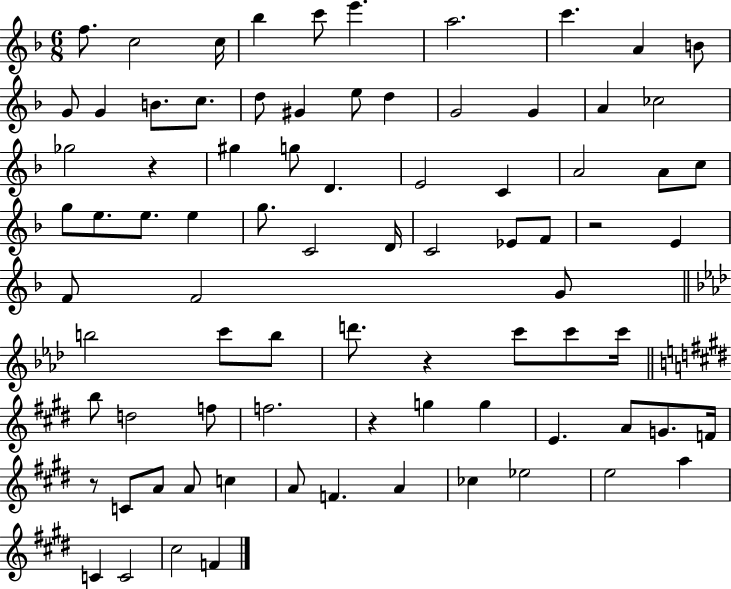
{
  \clef treble
  \numericTimeSignature
  \time 6/8
  \key f \major
  f''8. c''2 c''16 | bes''4 c'''8 e'''4. | a''2. | c'''4. a'4 b'8 | \break g'8 g'4 b'8. c''8. | d''8 gis'4 e''8 d''4 | g'2 g'4 | a'4 ces''2 | \break ges''2 r4 | gis''4 g''8 d'4. | e'2 c'4 | a'2 a'8 c''8 | \break g''8 e''8. e''8. e''4 | g''8. c'2 d'16 | c'2 ees'8 f'8 | r2 e'4 | \break f'8 f'2 g'8 | \bar "||" \break \key aes \major b''2 c'''8 b''8 | d'''8. r4 c'''8 c'''8 c'''16 | \bar "||" \break \key e \major b''8 d''2 f''8 | f''2. | r4 g''4 g''4 | e'4. a'8 g'8. f'16 | \break r8 c'8 a'8 a'8 c''4 | a'8 f'4. a'4 | ces''4 ees''2 | e''2 a''4 | \break c'4 c'2 | cis''2 f'4 | \bar "|."
}